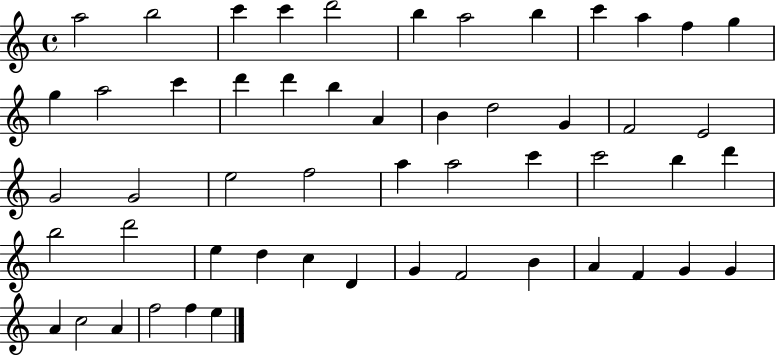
A5/h B5/h C6/q C6/q D6/h B5/q A5/h B5/q C6/q A5/q F5/q G5/q G5/q A5/h C6/q D6/q D6/q B5/q A4/q B4/q D5/h G4/q F4/h E4/h G4/h G4/h E5/h F5/h A5/q A5/h C6/q C6/h B5/q D6/q B5/h D6/h E5/q D5/q C5/q D4/q G4/q F4/h B4/q A4/q F4/q G4/q G4/q A4/q C5/h A4/q F5/h F5/q E5/q